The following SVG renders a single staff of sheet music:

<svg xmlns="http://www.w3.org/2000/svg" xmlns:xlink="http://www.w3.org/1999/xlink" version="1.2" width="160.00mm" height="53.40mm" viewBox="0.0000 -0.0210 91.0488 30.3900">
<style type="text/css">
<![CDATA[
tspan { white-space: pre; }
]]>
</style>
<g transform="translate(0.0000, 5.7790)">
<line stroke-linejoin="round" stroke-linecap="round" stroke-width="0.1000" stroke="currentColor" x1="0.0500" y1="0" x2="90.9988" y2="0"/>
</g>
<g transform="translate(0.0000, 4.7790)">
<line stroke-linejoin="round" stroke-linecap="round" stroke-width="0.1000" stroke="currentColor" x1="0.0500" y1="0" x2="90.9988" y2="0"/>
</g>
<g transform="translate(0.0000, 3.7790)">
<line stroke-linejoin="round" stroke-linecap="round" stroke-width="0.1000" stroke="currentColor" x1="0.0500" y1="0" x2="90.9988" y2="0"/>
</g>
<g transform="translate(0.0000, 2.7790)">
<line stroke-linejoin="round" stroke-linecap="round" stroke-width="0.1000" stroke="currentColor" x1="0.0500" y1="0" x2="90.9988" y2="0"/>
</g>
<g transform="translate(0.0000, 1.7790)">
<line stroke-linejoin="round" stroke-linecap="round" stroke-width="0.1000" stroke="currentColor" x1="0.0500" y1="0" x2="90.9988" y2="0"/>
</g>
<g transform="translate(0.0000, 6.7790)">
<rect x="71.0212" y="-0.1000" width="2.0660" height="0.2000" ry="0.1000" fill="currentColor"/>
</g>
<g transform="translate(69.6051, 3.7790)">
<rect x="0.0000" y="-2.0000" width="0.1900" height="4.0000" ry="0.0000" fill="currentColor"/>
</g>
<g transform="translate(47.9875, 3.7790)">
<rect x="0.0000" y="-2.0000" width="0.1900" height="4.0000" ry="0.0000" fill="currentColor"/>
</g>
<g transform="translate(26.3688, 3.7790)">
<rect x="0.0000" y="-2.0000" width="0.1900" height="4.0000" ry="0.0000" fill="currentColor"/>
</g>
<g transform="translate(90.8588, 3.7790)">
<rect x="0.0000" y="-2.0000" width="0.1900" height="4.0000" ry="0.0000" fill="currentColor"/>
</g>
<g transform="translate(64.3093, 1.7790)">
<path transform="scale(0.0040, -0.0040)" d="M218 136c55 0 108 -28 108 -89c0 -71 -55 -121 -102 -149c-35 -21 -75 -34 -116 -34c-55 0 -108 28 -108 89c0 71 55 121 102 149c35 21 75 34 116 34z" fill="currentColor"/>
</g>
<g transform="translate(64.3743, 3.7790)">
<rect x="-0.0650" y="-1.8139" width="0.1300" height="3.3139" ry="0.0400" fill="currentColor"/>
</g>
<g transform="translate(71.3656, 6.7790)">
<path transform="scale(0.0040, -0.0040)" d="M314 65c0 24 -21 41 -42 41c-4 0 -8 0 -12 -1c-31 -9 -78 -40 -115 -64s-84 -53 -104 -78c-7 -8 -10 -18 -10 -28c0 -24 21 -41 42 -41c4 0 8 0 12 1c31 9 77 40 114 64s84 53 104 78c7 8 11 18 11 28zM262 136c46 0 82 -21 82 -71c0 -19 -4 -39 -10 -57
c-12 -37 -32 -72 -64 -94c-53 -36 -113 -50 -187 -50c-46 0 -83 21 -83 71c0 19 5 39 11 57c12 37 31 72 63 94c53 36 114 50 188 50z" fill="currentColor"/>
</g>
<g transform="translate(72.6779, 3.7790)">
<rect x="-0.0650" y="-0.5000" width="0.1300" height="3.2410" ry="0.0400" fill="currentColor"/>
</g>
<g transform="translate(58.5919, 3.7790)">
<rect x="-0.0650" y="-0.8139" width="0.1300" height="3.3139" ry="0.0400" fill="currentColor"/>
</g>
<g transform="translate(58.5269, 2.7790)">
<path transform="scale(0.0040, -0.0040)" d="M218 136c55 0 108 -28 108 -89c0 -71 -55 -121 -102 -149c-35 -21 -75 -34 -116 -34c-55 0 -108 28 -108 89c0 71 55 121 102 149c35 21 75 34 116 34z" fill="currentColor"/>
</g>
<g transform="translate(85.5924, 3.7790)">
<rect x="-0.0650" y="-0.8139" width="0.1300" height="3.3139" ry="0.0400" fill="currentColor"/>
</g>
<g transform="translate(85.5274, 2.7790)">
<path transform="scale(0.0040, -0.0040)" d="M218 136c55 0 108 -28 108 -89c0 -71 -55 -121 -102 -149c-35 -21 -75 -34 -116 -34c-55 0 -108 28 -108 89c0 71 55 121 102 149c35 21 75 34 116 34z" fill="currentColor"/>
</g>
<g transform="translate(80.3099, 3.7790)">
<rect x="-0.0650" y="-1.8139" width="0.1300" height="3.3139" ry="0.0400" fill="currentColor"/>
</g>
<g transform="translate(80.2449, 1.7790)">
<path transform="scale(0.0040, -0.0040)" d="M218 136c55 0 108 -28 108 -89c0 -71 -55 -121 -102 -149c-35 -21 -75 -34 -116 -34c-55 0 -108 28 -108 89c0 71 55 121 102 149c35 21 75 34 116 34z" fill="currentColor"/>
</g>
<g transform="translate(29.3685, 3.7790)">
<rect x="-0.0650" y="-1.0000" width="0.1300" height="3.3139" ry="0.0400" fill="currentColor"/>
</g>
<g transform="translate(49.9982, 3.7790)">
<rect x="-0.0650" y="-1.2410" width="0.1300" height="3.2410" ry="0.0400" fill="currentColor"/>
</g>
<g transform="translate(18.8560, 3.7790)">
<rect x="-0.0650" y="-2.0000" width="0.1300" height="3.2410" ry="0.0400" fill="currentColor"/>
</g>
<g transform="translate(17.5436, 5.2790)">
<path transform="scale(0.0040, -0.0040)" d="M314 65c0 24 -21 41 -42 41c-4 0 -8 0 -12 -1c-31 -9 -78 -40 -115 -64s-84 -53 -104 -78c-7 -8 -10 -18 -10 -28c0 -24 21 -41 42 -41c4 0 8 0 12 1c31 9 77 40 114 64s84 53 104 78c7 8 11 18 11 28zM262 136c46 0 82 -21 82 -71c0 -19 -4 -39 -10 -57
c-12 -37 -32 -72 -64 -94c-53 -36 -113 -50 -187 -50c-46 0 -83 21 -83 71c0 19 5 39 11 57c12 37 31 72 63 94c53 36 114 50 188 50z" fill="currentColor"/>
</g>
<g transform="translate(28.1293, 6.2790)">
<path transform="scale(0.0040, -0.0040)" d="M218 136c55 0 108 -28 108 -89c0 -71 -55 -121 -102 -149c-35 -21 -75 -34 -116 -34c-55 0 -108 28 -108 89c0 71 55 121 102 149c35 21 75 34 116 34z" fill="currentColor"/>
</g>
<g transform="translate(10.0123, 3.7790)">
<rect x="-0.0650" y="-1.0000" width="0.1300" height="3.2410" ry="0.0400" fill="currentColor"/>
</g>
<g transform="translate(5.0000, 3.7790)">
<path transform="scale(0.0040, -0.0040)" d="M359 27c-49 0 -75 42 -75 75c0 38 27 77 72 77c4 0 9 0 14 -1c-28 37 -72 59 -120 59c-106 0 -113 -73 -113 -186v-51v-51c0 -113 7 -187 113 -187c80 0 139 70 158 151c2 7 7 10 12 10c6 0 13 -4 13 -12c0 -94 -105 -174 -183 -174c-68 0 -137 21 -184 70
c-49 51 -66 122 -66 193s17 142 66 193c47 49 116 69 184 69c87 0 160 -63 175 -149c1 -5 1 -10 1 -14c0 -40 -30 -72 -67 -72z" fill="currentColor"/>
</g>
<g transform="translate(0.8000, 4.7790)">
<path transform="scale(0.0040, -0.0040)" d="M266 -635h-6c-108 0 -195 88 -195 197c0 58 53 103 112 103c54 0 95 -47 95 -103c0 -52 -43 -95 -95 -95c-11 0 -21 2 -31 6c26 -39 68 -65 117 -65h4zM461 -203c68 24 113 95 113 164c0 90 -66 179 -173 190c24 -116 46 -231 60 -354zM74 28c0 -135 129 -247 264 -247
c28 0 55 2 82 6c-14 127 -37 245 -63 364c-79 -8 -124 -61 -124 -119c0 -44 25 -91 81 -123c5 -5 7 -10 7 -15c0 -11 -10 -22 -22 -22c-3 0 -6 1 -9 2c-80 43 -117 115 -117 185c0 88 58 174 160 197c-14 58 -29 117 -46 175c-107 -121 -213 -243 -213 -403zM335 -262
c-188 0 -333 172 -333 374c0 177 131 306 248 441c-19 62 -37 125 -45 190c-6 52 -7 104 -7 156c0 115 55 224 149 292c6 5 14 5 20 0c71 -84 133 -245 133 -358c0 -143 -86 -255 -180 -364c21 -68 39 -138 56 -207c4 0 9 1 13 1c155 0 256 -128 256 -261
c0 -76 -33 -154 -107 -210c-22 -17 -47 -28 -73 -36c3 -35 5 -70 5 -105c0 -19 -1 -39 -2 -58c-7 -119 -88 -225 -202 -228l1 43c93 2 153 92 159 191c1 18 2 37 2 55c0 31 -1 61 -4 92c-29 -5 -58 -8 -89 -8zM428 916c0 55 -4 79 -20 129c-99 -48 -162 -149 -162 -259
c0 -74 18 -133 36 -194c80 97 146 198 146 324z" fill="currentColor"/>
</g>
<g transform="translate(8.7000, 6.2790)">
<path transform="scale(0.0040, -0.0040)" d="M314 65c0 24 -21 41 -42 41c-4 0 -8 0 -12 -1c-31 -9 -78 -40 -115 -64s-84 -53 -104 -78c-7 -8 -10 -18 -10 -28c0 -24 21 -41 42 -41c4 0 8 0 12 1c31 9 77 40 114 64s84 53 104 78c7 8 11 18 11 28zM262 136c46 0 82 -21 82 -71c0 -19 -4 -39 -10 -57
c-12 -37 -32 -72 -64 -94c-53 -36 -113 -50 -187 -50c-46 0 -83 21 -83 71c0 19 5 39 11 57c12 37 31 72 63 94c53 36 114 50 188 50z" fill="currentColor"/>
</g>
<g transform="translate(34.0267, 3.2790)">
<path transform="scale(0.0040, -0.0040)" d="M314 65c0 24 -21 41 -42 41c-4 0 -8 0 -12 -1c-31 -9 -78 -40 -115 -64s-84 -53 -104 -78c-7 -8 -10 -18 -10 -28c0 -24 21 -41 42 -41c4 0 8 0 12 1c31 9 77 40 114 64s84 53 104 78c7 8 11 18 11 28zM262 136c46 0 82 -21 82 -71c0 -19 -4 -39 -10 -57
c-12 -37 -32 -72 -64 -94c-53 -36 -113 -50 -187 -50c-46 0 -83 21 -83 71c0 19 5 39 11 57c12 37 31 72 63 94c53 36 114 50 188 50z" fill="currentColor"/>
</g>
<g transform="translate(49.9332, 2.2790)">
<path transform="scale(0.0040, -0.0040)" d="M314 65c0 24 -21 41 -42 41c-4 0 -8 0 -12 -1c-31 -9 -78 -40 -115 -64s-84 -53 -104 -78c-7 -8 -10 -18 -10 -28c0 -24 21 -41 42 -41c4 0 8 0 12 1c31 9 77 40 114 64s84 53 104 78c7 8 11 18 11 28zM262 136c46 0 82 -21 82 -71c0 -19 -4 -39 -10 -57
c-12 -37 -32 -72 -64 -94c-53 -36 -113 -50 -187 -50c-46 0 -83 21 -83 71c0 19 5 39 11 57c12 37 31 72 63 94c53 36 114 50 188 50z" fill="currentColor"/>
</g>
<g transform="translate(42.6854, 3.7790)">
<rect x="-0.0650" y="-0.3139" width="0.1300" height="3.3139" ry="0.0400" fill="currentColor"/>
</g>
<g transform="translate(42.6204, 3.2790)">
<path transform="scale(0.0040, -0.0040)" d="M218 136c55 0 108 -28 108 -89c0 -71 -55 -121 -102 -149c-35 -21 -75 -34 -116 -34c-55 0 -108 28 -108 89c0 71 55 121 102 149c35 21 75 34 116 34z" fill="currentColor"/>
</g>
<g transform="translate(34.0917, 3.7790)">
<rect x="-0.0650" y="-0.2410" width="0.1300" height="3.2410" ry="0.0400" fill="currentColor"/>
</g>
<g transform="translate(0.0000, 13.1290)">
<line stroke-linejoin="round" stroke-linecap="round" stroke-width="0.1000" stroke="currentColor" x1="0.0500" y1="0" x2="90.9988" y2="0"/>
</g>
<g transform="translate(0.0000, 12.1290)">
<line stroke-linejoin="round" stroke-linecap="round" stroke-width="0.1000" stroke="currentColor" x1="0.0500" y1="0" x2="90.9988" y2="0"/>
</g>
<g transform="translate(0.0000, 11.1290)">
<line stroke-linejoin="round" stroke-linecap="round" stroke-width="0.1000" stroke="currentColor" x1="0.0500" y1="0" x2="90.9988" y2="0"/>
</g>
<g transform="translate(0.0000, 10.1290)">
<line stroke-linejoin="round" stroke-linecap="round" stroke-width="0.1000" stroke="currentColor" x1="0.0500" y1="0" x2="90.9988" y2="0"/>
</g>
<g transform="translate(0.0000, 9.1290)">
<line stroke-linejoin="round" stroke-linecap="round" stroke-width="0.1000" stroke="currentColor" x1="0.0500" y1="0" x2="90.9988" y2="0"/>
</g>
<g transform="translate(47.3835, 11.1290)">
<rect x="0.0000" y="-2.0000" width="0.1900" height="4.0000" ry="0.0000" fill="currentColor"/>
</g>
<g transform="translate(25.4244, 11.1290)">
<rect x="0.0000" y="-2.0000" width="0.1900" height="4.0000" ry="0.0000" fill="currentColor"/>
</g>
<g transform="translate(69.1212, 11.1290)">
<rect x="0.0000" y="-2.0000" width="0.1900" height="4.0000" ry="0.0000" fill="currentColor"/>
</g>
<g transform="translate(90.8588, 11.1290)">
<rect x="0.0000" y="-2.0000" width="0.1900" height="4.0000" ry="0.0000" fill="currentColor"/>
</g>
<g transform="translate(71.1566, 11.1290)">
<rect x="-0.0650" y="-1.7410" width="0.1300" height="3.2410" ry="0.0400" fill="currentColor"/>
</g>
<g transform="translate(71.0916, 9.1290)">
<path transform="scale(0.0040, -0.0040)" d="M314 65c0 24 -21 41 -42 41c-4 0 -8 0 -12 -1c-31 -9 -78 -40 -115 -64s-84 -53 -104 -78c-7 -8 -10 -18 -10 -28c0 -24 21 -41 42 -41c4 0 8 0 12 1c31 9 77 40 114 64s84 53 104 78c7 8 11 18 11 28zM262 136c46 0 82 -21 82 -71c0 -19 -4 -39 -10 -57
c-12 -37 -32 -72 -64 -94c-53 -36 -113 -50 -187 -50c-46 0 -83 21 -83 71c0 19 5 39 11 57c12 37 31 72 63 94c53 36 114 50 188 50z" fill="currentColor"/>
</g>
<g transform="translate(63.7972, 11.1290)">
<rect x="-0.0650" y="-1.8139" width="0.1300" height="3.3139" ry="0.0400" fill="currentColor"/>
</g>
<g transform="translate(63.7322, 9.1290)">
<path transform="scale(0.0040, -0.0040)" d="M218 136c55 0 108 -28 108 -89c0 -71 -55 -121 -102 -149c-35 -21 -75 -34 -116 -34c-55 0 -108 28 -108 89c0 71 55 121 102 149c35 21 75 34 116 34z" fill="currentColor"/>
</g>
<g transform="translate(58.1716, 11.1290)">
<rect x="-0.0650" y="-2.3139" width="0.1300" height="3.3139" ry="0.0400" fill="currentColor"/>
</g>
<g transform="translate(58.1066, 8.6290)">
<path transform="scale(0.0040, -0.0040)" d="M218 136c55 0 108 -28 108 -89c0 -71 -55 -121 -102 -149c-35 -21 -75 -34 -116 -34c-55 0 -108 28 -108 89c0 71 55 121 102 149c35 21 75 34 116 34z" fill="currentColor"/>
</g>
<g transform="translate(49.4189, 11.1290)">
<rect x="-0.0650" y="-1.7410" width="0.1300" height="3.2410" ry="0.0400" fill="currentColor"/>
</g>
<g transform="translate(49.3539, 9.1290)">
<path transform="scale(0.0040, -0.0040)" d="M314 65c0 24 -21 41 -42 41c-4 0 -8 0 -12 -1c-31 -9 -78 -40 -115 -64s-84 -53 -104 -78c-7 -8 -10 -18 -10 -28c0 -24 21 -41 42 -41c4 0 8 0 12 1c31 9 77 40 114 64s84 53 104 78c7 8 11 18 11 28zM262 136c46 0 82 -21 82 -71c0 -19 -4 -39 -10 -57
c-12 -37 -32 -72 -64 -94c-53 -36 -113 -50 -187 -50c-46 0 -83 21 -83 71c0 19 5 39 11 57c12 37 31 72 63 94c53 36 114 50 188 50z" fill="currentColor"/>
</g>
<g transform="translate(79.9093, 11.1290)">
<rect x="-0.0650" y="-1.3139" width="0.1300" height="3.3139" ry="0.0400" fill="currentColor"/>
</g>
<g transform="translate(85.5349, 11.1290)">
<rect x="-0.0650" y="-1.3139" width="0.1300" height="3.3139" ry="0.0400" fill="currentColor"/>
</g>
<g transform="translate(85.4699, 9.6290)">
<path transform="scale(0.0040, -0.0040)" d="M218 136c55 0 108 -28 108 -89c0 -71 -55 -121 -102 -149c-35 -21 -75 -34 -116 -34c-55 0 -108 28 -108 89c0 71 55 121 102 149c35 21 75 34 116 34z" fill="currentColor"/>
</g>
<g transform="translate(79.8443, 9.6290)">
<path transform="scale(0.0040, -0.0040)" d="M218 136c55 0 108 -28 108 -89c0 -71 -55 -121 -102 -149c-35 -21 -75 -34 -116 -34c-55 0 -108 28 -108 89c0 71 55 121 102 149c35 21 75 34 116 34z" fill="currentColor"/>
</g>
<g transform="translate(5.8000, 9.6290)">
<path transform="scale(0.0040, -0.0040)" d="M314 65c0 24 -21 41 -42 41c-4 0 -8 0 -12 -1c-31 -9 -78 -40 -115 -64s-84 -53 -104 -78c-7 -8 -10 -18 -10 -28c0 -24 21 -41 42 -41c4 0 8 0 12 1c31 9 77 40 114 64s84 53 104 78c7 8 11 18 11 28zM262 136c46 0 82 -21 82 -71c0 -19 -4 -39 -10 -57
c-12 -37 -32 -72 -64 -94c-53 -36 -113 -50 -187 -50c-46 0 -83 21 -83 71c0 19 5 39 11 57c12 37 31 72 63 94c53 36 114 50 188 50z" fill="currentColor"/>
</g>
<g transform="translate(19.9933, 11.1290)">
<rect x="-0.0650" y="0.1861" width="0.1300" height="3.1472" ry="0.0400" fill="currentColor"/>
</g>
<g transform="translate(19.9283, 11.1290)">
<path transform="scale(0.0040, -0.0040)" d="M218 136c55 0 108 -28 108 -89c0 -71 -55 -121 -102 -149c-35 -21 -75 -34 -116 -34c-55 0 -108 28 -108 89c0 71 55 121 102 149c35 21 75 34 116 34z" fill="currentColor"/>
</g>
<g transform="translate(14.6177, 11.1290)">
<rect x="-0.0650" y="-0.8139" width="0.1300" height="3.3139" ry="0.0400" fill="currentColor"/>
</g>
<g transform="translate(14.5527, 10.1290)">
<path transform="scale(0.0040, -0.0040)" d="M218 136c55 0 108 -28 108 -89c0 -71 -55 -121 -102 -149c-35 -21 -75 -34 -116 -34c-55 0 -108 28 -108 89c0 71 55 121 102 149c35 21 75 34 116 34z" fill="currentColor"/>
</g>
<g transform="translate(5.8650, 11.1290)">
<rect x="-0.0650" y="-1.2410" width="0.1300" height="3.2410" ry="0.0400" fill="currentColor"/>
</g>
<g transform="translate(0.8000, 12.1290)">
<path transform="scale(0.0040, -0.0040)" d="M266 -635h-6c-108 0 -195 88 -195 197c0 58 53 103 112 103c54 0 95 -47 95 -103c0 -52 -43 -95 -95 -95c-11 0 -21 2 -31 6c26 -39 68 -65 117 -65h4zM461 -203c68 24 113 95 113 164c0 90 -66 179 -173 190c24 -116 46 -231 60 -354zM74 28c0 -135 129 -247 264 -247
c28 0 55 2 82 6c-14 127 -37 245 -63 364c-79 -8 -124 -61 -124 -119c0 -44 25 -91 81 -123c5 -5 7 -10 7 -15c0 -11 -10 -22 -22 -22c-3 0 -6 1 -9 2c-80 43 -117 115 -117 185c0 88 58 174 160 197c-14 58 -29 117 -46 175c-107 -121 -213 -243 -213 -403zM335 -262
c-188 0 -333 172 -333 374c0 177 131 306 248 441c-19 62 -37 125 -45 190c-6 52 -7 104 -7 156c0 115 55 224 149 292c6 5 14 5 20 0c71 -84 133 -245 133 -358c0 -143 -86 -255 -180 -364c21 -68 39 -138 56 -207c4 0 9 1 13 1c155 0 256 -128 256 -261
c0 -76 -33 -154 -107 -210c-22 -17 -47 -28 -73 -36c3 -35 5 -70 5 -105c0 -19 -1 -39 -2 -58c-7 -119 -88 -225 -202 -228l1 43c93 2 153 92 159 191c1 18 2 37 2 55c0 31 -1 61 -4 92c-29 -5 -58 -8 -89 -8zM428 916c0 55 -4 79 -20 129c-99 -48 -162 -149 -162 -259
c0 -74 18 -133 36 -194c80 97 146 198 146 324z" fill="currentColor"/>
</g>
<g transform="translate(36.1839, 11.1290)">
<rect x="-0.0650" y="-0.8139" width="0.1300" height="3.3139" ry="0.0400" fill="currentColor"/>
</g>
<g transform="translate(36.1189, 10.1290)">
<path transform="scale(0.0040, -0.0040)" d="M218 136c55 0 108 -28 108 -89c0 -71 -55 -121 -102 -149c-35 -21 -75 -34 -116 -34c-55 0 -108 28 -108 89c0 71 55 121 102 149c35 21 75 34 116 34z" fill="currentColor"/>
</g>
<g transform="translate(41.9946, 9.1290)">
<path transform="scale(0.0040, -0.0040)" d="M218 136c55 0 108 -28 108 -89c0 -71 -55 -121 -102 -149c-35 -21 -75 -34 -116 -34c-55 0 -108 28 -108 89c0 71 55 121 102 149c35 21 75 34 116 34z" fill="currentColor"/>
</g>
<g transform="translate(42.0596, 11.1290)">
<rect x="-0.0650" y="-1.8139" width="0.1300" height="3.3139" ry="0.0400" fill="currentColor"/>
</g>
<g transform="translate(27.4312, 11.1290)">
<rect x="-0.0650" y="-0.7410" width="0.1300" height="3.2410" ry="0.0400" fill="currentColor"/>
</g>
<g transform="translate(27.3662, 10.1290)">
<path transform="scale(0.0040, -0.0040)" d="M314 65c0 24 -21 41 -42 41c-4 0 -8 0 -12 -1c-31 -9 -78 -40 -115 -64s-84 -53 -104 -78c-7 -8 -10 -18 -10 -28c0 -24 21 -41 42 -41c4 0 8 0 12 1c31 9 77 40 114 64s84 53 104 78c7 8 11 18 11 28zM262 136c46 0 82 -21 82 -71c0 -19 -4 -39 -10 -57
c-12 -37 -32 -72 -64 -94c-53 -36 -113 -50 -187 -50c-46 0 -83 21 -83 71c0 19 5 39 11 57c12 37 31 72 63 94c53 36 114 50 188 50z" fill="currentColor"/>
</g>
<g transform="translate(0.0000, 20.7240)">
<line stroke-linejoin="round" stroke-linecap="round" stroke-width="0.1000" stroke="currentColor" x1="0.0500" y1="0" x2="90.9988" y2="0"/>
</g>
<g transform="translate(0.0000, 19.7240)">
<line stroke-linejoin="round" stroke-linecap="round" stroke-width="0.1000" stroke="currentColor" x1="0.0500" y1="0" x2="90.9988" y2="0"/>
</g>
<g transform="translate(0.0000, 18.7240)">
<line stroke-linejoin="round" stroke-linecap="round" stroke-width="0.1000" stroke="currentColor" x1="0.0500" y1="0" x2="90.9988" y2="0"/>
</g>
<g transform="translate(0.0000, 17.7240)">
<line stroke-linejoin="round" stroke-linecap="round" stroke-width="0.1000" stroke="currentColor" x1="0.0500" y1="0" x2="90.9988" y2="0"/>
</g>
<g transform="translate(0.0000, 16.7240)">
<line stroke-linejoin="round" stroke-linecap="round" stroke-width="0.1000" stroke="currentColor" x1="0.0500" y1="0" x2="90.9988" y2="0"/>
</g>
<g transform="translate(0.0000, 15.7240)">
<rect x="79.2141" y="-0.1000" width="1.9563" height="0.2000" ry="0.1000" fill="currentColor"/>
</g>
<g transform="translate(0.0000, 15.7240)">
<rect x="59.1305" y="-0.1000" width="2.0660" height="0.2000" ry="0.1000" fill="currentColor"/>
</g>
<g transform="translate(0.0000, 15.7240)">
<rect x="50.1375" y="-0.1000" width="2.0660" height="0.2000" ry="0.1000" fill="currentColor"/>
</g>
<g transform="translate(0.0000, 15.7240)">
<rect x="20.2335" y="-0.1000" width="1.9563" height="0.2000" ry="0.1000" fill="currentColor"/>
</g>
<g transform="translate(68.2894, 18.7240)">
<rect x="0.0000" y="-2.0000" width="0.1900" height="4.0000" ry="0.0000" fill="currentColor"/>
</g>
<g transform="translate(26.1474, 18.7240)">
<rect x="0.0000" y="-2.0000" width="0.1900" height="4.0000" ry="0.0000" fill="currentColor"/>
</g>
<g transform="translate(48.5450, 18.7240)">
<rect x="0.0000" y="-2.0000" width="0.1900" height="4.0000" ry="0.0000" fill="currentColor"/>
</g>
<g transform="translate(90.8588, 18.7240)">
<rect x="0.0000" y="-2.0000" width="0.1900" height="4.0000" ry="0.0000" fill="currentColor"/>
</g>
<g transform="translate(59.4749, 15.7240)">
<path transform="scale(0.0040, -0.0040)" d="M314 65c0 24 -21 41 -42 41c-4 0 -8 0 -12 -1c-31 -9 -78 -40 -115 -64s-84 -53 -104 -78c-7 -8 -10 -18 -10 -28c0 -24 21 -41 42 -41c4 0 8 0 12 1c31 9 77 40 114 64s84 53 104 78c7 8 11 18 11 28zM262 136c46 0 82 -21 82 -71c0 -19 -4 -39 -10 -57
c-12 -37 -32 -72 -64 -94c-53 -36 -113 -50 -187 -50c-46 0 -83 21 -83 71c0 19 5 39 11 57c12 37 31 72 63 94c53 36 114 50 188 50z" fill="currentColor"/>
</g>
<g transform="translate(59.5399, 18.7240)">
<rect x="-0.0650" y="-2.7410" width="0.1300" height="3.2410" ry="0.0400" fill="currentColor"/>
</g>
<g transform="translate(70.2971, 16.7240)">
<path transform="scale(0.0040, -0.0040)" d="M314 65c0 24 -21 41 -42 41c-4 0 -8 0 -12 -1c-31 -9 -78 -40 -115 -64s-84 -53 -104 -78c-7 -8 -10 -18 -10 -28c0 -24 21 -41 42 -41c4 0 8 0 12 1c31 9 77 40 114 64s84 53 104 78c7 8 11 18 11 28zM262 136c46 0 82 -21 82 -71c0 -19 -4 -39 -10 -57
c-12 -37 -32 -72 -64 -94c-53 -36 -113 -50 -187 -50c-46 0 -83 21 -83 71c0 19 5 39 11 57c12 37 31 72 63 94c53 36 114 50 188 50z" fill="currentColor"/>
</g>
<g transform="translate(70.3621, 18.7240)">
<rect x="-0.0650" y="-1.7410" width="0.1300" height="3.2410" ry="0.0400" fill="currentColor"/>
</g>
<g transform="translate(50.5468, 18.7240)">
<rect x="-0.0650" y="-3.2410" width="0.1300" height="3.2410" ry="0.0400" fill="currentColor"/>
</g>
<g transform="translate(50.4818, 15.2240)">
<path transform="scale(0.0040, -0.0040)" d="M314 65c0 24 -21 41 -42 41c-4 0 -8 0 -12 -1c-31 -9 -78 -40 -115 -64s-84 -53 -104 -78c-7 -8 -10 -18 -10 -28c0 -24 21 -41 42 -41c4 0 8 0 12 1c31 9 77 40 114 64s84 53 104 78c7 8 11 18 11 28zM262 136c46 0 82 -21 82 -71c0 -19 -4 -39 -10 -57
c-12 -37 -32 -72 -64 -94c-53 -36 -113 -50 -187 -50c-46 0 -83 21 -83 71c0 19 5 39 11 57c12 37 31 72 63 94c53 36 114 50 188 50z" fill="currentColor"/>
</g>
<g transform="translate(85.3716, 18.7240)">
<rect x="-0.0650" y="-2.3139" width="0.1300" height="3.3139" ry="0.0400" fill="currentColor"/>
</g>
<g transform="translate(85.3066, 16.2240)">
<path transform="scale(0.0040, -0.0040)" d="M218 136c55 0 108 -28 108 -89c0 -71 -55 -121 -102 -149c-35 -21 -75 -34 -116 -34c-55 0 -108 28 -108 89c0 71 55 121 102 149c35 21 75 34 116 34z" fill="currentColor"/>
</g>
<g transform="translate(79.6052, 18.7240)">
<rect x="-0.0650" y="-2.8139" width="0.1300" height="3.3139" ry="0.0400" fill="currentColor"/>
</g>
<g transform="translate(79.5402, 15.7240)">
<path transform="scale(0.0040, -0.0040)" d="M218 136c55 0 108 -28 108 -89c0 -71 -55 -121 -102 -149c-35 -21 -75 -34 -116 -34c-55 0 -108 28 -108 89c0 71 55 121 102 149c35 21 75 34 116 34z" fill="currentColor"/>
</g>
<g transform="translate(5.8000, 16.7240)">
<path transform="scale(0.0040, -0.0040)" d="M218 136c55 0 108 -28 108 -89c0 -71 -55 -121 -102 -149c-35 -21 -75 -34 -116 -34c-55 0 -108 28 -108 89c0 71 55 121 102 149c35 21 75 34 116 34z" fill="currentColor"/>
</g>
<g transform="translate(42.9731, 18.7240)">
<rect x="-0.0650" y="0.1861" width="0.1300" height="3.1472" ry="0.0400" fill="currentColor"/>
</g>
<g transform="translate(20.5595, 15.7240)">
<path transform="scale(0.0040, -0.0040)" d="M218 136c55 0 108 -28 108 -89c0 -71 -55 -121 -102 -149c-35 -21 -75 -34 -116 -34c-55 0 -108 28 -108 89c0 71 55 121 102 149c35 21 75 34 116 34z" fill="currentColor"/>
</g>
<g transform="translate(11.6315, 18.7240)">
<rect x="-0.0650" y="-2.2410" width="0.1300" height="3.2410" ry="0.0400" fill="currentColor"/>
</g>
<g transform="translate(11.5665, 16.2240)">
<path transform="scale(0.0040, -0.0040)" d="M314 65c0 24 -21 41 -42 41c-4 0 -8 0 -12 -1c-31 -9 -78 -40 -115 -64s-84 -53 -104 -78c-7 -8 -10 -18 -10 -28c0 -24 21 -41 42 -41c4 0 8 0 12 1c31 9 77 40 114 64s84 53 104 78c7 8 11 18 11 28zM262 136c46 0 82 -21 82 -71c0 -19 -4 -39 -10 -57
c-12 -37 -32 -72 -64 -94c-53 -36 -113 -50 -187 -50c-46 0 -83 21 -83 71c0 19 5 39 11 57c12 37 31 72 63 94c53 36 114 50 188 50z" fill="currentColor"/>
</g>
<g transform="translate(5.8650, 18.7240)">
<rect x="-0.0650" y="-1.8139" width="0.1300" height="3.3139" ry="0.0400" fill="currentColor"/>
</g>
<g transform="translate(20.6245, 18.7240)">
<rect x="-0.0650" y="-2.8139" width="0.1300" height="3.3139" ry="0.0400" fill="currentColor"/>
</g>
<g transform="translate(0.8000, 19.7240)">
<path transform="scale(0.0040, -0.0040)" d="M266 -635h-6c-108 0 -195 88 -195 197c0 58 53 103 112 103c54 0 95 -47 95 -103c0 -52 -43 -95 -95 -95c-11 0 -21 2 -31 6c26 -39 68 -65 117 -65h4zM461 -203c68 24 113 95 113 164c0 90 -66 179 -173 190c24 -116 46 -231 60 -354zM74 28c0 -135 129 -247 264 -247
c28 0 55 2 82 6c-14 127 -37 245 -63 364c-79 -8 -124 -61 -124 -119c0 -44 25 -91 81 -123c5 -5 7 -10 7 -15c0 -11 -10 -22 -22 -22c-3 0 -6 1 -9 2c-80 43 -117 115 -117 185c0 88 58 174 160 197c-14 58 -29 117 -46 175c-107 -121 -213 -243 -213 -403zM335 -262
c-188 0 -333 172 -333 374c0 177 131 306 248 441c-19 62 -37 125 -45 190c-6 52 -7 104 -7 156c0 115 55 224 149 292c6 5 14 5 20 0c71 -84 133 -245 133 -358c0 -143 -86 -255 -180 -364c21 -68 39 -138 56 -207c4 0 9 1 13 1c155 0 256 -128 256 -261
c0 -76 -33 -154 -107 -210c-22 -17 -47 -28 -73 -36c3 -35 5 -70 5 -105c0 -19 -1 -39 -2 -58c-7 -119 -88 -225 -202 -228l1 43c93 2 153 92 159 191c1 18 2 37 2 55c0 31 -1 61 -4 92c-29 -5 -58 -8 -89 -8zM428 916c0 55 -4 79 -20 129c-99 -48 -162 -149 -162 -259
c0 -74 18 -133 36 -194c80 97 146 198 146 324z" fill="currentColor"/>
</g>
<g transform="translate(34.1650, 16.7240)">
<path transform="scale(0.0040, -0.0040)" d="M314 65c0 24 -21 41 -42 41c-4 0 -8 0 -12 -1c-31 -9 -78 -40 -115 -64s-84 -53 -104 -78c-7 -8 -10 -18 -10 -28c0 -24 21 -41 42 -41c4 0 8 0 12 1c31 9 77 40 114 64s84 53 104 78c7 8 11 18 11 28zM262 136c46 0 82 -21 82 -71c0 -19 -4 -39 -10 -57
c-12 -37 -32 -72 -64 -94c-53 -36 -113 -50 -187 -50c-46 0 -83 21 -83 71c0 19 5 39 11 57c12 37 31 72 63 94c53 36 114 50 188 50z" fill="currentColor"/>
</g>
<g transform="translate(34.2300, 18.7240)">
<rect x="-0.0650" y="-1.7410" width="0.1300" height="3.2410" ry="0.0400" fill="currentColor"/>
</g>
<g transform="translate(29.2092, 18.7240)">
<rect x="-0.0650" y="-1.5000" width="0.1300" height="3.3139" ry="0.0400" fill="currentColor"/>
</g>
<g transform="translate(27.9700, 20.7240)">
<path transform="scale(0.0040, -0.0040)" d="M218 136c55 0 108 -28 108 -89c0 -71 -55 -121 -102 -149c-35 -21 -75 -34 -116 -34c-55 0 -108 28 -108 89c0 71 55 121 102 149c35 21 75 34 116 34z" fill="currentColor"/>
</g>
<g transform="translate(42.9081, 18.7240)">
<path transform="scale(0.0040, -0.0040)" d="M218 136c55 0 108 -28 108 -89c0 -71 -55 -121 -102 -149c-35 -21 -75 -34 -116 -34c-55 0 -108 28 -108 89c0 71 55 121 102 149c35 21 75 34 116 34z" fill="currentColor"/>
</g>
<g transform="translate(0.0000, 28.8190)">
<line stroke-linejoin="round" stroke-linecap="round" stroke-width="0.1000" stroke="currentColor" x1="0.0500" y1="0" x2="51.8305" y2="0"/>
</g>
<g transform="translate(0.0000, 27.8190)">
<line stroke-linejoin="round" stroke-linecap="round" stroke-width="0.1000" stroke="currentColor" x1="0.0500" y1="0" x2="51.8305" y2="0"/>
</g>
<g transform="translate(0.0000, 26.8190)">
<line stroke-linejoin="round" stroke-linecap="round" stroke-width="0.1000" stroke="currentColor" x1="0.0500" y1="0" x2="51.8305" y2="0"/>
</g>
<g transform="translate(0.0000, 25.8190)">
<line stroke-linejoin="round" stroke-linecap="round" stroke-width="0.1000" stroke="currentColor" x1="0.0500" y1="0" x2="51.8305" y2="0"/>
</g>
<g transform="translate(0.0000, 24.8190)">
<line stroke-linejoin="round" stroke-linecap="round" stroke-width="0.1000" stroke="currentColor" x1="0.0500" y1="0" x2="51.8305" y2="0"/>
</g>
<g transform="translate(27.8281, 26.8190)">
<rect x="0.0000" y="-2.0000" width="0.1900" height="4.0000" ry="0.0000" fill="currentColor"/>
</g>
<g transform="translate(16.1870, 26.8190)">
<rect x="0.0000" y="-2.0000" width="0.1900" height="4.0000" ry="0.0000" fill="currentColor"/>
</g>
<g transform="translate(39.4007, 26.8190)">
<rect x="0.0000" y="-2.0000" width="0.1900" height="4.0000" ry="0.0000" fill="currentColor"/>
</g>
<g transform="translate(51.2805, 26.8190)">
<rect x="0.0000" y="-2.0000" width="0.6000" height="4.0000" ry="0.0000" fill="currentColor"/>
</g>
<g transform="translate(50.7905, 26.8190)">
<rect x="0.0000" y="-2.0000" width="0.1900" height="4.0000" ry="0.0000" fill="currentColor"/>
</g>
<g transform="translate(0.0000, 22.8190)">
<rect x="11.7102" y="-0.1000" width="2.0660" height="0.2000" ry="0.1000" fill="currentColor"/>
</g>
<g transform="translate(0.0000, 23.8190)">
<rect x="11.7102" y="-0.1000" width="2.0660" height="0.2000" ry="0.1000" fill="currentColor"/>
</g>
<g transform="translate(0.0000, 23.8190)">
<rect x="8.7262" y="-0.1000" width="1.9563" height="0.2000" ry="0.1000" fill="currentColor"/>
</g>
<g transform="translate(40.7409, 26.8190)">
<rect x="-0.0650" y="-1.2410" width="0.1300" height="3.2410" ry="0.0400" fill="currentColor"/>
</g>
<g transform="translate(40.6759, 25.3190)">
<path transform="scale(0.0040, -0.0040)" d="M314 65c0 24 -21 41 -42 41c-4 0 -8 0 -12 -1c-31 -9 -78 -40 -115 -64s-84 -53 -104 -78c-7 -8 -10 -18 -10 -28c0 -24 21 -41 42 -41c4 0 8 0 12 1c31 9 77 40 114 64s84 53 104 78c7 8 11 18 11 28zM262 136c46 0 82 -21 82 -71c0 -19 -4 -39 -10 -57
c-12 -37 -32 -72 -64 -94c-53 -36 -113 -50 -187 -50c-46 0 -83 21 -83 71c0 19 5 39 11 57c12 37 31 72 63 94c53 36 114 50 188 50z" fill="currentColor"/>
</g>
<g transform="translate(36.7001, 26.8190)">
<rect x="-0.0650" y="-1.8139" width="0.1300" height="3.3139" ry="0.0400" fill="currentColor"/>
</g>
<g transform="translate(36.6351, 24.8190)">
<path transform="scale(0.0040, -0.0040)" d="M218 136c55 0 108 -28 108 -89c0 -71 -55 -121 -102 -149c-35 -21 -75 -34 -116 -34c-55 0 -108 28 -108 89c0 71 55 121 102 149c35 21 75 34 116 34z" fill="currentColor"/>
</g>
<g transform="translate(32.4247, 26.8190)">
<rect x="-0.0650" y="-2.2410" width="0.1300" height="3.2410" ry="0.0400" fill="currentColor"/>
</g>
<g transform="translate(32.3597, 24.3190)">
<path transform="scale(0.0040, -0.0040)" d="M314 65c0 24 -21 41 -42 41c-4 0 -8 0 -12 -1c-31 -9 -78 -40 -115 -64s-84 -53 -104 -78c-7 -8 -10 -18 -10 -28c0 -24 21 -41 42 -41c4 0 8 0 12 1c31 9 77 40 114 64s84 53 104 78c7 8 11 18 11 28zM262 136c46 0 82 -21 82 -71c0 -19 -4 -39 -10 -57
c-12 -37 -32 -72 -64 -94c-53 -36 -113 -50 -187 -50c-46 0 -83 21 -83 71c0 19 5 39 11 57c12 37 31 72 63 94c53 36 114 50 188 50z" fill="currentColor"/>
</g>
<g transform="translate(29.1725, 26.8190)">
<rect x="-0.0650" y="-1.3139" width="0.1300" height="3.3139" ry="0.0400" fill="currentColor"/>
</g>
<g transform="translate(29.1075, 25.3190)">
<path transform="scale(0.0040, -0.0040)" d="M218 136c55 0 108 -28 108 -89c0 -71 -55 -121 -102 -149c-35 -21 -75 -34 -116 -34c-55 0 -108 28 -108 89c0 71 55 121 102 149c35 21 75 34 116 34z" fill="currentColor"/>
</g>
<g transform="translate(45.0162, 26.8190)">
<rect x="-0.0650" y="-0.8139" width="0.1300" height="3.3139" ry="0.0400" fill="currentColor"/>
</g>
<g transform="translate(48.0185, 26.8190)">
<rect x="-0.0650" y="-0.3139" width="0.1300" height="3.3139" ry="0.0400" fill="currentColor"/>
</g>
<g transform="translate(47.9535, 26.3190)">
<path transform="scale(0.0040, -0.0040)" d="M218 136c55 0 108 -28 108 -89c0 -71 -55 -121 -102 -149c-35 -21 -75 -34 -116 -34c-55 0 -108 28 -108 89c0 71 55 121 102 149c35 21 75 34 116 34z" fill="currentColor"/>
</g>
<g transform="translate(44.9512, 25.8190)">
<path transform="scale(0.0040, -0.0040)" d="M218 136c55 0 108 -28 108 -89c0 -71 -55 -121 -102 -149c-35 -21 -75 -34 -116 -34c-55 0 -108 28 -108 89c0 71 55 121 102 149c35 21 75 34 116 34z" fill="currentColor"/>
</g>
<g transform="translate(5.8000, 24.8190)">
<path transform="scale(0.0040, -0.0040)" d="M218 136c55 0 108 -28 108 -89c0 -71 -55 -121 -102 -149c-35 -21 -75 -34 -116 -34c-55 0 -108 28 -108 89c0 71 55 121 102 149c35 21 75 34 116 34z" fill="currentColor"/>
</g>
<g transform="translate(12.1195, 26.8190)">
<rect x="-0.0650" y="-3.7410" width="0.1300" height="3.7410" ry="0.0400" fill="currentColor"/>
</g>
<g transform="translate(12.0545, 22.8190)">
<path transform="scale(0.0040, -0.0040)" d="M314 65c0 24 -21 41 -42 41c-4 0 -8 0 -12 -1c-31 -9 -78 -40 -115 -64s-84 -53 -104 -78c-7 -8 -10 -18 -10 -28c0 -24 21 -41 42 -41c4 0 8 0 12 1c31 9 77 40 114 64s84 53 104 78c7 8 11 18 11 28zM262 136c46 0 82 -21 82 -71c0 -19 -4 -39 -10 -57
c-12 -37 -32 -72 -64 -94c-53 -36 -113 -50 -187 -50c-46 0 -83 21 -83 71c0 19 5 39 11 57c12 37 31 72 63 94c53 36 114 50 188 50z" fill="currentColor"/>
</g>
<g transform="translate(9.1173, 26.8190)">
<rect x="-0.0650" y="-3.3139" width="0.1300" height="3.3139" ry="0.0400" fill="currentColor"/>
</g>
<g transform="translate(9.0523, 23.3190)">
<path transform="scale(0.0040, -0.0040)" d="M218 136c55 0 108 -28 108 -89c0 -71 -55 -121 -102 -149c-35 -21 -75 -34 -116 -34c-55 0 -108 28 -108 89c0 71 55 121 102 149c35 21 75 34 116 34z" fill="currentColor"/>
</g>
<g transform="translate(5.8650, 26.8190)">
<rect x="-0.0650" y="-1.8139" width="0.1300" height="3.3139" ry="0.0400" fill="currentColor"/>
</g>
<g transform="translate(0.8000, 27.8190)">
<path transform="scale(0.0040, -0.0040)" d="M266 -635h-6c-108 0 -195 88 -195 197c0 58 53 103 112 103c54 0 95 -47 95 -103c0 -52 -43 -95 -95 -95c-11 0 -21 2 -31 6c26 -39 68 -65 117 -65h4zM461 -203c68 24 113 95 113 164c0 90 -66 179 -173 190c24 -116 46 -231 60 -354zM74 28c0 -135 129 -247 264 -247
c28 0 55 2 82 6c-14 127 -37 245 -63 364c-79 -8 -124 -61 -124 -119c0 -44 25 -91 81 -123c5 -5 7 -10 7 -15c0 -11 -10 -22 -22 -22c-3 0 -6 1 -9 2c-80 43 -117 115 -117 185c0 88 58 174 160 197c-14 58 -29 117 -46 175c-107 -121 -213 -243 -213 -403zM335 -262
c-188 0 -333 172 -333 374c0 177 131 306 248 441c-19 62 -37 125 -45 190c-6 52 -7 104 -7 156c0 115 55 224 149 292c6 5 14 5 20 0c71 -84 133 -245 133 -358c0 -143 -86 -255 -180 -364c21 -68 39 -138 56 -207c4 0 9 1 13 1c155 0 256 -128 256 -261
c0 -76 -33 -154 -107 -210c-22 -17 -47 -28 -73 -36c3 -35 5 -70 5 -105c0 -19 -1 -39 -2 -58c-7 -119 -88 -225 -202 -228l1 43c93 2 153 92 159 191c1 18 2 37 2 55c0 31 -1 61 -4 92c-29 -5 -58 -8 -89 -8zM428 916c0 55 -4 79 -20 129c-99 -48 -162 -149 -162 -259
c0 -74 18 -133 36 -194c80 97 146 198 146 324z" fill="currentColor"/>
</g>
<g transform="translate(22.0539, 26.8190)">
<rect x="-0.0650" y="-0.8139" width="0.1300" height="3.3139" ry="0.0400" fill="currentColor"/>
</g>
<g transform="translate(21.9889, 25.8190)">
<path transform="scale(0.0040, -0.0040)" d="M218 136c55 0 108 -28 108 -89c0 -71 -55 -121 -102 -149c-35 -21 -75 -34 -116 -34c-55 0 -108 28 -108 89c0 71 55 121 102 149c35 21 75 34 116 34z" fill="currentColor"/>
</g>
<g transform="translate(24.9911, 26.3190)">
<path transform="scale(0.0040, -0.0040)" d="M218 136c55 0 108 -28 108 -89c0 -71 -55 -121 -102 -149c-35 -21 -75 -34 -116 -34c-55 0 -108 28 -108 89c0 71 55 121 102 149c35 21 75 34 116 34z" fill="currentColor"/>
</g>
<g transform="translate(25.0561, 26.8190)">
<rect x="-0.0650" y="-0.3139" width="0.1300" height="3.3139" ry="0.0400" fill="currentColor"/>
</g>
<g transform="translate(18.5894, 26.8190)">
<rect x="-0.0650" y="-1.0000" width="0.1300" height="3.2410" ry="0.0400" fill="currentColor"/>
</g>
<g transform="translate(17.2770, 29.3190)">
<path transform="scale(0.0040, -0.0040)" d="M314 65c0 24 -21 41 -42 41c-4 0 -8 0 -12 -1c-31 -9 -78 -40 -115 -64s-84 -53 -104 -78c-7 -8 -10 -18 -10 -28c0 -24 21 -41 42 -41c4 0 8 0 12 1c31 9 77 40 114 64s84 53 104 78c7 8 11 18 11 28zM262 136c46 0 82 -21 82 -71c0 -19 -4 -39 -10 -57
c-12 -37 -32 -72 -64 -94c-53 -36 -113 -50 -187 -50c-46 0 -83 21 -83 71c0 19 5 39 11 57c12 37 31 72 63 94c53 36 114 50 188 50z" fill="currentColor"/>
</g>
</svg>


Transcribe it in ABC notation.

X:1
T:
M:C
L:1/8
K:C
D4 F4 | D2 c4 c2 | e4 d2 f2 | C4 f2 d2 |
e4 d2 B2 | d4 d2 f2 | f4 g2 f2 | f4 e2 e2 |
f2 g4 a2 | E2 f4 B2 | b4 a4 | f4 a2 g2 |
f2 b2 c'4 | D4 d2 c2 | e2 g4 f2 | e4 d2 c2 |]